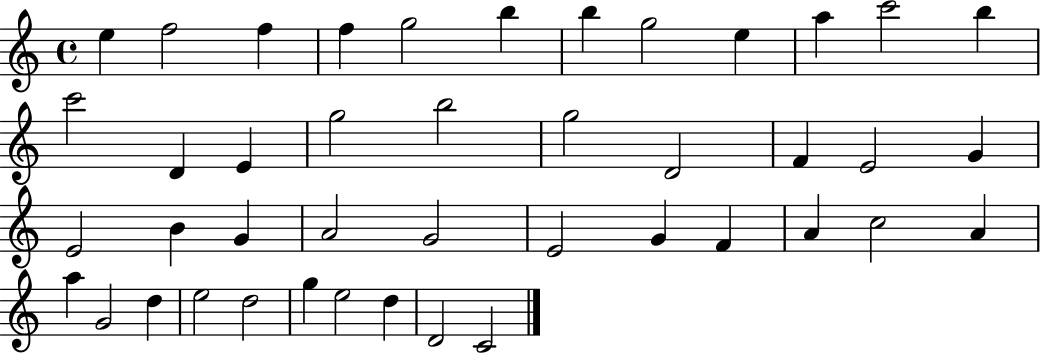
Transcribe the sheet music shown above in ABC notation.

X:1
T:
M:C
L:1/8
K:C
e2 f4 f2 | f2 g4 b2 | b2 g4 e2 | a2 c'4 b2 |
c'4 D2 E2 | g4 b4 | g4 D4 | F2 E4 G2 |
E4 B2 G2 | A4 G4 | E4 G2 F2 | A2 c4 A2 |
a2 G4 d2 | e4 d4 | g2 e4 d2 | D4 C4 |]